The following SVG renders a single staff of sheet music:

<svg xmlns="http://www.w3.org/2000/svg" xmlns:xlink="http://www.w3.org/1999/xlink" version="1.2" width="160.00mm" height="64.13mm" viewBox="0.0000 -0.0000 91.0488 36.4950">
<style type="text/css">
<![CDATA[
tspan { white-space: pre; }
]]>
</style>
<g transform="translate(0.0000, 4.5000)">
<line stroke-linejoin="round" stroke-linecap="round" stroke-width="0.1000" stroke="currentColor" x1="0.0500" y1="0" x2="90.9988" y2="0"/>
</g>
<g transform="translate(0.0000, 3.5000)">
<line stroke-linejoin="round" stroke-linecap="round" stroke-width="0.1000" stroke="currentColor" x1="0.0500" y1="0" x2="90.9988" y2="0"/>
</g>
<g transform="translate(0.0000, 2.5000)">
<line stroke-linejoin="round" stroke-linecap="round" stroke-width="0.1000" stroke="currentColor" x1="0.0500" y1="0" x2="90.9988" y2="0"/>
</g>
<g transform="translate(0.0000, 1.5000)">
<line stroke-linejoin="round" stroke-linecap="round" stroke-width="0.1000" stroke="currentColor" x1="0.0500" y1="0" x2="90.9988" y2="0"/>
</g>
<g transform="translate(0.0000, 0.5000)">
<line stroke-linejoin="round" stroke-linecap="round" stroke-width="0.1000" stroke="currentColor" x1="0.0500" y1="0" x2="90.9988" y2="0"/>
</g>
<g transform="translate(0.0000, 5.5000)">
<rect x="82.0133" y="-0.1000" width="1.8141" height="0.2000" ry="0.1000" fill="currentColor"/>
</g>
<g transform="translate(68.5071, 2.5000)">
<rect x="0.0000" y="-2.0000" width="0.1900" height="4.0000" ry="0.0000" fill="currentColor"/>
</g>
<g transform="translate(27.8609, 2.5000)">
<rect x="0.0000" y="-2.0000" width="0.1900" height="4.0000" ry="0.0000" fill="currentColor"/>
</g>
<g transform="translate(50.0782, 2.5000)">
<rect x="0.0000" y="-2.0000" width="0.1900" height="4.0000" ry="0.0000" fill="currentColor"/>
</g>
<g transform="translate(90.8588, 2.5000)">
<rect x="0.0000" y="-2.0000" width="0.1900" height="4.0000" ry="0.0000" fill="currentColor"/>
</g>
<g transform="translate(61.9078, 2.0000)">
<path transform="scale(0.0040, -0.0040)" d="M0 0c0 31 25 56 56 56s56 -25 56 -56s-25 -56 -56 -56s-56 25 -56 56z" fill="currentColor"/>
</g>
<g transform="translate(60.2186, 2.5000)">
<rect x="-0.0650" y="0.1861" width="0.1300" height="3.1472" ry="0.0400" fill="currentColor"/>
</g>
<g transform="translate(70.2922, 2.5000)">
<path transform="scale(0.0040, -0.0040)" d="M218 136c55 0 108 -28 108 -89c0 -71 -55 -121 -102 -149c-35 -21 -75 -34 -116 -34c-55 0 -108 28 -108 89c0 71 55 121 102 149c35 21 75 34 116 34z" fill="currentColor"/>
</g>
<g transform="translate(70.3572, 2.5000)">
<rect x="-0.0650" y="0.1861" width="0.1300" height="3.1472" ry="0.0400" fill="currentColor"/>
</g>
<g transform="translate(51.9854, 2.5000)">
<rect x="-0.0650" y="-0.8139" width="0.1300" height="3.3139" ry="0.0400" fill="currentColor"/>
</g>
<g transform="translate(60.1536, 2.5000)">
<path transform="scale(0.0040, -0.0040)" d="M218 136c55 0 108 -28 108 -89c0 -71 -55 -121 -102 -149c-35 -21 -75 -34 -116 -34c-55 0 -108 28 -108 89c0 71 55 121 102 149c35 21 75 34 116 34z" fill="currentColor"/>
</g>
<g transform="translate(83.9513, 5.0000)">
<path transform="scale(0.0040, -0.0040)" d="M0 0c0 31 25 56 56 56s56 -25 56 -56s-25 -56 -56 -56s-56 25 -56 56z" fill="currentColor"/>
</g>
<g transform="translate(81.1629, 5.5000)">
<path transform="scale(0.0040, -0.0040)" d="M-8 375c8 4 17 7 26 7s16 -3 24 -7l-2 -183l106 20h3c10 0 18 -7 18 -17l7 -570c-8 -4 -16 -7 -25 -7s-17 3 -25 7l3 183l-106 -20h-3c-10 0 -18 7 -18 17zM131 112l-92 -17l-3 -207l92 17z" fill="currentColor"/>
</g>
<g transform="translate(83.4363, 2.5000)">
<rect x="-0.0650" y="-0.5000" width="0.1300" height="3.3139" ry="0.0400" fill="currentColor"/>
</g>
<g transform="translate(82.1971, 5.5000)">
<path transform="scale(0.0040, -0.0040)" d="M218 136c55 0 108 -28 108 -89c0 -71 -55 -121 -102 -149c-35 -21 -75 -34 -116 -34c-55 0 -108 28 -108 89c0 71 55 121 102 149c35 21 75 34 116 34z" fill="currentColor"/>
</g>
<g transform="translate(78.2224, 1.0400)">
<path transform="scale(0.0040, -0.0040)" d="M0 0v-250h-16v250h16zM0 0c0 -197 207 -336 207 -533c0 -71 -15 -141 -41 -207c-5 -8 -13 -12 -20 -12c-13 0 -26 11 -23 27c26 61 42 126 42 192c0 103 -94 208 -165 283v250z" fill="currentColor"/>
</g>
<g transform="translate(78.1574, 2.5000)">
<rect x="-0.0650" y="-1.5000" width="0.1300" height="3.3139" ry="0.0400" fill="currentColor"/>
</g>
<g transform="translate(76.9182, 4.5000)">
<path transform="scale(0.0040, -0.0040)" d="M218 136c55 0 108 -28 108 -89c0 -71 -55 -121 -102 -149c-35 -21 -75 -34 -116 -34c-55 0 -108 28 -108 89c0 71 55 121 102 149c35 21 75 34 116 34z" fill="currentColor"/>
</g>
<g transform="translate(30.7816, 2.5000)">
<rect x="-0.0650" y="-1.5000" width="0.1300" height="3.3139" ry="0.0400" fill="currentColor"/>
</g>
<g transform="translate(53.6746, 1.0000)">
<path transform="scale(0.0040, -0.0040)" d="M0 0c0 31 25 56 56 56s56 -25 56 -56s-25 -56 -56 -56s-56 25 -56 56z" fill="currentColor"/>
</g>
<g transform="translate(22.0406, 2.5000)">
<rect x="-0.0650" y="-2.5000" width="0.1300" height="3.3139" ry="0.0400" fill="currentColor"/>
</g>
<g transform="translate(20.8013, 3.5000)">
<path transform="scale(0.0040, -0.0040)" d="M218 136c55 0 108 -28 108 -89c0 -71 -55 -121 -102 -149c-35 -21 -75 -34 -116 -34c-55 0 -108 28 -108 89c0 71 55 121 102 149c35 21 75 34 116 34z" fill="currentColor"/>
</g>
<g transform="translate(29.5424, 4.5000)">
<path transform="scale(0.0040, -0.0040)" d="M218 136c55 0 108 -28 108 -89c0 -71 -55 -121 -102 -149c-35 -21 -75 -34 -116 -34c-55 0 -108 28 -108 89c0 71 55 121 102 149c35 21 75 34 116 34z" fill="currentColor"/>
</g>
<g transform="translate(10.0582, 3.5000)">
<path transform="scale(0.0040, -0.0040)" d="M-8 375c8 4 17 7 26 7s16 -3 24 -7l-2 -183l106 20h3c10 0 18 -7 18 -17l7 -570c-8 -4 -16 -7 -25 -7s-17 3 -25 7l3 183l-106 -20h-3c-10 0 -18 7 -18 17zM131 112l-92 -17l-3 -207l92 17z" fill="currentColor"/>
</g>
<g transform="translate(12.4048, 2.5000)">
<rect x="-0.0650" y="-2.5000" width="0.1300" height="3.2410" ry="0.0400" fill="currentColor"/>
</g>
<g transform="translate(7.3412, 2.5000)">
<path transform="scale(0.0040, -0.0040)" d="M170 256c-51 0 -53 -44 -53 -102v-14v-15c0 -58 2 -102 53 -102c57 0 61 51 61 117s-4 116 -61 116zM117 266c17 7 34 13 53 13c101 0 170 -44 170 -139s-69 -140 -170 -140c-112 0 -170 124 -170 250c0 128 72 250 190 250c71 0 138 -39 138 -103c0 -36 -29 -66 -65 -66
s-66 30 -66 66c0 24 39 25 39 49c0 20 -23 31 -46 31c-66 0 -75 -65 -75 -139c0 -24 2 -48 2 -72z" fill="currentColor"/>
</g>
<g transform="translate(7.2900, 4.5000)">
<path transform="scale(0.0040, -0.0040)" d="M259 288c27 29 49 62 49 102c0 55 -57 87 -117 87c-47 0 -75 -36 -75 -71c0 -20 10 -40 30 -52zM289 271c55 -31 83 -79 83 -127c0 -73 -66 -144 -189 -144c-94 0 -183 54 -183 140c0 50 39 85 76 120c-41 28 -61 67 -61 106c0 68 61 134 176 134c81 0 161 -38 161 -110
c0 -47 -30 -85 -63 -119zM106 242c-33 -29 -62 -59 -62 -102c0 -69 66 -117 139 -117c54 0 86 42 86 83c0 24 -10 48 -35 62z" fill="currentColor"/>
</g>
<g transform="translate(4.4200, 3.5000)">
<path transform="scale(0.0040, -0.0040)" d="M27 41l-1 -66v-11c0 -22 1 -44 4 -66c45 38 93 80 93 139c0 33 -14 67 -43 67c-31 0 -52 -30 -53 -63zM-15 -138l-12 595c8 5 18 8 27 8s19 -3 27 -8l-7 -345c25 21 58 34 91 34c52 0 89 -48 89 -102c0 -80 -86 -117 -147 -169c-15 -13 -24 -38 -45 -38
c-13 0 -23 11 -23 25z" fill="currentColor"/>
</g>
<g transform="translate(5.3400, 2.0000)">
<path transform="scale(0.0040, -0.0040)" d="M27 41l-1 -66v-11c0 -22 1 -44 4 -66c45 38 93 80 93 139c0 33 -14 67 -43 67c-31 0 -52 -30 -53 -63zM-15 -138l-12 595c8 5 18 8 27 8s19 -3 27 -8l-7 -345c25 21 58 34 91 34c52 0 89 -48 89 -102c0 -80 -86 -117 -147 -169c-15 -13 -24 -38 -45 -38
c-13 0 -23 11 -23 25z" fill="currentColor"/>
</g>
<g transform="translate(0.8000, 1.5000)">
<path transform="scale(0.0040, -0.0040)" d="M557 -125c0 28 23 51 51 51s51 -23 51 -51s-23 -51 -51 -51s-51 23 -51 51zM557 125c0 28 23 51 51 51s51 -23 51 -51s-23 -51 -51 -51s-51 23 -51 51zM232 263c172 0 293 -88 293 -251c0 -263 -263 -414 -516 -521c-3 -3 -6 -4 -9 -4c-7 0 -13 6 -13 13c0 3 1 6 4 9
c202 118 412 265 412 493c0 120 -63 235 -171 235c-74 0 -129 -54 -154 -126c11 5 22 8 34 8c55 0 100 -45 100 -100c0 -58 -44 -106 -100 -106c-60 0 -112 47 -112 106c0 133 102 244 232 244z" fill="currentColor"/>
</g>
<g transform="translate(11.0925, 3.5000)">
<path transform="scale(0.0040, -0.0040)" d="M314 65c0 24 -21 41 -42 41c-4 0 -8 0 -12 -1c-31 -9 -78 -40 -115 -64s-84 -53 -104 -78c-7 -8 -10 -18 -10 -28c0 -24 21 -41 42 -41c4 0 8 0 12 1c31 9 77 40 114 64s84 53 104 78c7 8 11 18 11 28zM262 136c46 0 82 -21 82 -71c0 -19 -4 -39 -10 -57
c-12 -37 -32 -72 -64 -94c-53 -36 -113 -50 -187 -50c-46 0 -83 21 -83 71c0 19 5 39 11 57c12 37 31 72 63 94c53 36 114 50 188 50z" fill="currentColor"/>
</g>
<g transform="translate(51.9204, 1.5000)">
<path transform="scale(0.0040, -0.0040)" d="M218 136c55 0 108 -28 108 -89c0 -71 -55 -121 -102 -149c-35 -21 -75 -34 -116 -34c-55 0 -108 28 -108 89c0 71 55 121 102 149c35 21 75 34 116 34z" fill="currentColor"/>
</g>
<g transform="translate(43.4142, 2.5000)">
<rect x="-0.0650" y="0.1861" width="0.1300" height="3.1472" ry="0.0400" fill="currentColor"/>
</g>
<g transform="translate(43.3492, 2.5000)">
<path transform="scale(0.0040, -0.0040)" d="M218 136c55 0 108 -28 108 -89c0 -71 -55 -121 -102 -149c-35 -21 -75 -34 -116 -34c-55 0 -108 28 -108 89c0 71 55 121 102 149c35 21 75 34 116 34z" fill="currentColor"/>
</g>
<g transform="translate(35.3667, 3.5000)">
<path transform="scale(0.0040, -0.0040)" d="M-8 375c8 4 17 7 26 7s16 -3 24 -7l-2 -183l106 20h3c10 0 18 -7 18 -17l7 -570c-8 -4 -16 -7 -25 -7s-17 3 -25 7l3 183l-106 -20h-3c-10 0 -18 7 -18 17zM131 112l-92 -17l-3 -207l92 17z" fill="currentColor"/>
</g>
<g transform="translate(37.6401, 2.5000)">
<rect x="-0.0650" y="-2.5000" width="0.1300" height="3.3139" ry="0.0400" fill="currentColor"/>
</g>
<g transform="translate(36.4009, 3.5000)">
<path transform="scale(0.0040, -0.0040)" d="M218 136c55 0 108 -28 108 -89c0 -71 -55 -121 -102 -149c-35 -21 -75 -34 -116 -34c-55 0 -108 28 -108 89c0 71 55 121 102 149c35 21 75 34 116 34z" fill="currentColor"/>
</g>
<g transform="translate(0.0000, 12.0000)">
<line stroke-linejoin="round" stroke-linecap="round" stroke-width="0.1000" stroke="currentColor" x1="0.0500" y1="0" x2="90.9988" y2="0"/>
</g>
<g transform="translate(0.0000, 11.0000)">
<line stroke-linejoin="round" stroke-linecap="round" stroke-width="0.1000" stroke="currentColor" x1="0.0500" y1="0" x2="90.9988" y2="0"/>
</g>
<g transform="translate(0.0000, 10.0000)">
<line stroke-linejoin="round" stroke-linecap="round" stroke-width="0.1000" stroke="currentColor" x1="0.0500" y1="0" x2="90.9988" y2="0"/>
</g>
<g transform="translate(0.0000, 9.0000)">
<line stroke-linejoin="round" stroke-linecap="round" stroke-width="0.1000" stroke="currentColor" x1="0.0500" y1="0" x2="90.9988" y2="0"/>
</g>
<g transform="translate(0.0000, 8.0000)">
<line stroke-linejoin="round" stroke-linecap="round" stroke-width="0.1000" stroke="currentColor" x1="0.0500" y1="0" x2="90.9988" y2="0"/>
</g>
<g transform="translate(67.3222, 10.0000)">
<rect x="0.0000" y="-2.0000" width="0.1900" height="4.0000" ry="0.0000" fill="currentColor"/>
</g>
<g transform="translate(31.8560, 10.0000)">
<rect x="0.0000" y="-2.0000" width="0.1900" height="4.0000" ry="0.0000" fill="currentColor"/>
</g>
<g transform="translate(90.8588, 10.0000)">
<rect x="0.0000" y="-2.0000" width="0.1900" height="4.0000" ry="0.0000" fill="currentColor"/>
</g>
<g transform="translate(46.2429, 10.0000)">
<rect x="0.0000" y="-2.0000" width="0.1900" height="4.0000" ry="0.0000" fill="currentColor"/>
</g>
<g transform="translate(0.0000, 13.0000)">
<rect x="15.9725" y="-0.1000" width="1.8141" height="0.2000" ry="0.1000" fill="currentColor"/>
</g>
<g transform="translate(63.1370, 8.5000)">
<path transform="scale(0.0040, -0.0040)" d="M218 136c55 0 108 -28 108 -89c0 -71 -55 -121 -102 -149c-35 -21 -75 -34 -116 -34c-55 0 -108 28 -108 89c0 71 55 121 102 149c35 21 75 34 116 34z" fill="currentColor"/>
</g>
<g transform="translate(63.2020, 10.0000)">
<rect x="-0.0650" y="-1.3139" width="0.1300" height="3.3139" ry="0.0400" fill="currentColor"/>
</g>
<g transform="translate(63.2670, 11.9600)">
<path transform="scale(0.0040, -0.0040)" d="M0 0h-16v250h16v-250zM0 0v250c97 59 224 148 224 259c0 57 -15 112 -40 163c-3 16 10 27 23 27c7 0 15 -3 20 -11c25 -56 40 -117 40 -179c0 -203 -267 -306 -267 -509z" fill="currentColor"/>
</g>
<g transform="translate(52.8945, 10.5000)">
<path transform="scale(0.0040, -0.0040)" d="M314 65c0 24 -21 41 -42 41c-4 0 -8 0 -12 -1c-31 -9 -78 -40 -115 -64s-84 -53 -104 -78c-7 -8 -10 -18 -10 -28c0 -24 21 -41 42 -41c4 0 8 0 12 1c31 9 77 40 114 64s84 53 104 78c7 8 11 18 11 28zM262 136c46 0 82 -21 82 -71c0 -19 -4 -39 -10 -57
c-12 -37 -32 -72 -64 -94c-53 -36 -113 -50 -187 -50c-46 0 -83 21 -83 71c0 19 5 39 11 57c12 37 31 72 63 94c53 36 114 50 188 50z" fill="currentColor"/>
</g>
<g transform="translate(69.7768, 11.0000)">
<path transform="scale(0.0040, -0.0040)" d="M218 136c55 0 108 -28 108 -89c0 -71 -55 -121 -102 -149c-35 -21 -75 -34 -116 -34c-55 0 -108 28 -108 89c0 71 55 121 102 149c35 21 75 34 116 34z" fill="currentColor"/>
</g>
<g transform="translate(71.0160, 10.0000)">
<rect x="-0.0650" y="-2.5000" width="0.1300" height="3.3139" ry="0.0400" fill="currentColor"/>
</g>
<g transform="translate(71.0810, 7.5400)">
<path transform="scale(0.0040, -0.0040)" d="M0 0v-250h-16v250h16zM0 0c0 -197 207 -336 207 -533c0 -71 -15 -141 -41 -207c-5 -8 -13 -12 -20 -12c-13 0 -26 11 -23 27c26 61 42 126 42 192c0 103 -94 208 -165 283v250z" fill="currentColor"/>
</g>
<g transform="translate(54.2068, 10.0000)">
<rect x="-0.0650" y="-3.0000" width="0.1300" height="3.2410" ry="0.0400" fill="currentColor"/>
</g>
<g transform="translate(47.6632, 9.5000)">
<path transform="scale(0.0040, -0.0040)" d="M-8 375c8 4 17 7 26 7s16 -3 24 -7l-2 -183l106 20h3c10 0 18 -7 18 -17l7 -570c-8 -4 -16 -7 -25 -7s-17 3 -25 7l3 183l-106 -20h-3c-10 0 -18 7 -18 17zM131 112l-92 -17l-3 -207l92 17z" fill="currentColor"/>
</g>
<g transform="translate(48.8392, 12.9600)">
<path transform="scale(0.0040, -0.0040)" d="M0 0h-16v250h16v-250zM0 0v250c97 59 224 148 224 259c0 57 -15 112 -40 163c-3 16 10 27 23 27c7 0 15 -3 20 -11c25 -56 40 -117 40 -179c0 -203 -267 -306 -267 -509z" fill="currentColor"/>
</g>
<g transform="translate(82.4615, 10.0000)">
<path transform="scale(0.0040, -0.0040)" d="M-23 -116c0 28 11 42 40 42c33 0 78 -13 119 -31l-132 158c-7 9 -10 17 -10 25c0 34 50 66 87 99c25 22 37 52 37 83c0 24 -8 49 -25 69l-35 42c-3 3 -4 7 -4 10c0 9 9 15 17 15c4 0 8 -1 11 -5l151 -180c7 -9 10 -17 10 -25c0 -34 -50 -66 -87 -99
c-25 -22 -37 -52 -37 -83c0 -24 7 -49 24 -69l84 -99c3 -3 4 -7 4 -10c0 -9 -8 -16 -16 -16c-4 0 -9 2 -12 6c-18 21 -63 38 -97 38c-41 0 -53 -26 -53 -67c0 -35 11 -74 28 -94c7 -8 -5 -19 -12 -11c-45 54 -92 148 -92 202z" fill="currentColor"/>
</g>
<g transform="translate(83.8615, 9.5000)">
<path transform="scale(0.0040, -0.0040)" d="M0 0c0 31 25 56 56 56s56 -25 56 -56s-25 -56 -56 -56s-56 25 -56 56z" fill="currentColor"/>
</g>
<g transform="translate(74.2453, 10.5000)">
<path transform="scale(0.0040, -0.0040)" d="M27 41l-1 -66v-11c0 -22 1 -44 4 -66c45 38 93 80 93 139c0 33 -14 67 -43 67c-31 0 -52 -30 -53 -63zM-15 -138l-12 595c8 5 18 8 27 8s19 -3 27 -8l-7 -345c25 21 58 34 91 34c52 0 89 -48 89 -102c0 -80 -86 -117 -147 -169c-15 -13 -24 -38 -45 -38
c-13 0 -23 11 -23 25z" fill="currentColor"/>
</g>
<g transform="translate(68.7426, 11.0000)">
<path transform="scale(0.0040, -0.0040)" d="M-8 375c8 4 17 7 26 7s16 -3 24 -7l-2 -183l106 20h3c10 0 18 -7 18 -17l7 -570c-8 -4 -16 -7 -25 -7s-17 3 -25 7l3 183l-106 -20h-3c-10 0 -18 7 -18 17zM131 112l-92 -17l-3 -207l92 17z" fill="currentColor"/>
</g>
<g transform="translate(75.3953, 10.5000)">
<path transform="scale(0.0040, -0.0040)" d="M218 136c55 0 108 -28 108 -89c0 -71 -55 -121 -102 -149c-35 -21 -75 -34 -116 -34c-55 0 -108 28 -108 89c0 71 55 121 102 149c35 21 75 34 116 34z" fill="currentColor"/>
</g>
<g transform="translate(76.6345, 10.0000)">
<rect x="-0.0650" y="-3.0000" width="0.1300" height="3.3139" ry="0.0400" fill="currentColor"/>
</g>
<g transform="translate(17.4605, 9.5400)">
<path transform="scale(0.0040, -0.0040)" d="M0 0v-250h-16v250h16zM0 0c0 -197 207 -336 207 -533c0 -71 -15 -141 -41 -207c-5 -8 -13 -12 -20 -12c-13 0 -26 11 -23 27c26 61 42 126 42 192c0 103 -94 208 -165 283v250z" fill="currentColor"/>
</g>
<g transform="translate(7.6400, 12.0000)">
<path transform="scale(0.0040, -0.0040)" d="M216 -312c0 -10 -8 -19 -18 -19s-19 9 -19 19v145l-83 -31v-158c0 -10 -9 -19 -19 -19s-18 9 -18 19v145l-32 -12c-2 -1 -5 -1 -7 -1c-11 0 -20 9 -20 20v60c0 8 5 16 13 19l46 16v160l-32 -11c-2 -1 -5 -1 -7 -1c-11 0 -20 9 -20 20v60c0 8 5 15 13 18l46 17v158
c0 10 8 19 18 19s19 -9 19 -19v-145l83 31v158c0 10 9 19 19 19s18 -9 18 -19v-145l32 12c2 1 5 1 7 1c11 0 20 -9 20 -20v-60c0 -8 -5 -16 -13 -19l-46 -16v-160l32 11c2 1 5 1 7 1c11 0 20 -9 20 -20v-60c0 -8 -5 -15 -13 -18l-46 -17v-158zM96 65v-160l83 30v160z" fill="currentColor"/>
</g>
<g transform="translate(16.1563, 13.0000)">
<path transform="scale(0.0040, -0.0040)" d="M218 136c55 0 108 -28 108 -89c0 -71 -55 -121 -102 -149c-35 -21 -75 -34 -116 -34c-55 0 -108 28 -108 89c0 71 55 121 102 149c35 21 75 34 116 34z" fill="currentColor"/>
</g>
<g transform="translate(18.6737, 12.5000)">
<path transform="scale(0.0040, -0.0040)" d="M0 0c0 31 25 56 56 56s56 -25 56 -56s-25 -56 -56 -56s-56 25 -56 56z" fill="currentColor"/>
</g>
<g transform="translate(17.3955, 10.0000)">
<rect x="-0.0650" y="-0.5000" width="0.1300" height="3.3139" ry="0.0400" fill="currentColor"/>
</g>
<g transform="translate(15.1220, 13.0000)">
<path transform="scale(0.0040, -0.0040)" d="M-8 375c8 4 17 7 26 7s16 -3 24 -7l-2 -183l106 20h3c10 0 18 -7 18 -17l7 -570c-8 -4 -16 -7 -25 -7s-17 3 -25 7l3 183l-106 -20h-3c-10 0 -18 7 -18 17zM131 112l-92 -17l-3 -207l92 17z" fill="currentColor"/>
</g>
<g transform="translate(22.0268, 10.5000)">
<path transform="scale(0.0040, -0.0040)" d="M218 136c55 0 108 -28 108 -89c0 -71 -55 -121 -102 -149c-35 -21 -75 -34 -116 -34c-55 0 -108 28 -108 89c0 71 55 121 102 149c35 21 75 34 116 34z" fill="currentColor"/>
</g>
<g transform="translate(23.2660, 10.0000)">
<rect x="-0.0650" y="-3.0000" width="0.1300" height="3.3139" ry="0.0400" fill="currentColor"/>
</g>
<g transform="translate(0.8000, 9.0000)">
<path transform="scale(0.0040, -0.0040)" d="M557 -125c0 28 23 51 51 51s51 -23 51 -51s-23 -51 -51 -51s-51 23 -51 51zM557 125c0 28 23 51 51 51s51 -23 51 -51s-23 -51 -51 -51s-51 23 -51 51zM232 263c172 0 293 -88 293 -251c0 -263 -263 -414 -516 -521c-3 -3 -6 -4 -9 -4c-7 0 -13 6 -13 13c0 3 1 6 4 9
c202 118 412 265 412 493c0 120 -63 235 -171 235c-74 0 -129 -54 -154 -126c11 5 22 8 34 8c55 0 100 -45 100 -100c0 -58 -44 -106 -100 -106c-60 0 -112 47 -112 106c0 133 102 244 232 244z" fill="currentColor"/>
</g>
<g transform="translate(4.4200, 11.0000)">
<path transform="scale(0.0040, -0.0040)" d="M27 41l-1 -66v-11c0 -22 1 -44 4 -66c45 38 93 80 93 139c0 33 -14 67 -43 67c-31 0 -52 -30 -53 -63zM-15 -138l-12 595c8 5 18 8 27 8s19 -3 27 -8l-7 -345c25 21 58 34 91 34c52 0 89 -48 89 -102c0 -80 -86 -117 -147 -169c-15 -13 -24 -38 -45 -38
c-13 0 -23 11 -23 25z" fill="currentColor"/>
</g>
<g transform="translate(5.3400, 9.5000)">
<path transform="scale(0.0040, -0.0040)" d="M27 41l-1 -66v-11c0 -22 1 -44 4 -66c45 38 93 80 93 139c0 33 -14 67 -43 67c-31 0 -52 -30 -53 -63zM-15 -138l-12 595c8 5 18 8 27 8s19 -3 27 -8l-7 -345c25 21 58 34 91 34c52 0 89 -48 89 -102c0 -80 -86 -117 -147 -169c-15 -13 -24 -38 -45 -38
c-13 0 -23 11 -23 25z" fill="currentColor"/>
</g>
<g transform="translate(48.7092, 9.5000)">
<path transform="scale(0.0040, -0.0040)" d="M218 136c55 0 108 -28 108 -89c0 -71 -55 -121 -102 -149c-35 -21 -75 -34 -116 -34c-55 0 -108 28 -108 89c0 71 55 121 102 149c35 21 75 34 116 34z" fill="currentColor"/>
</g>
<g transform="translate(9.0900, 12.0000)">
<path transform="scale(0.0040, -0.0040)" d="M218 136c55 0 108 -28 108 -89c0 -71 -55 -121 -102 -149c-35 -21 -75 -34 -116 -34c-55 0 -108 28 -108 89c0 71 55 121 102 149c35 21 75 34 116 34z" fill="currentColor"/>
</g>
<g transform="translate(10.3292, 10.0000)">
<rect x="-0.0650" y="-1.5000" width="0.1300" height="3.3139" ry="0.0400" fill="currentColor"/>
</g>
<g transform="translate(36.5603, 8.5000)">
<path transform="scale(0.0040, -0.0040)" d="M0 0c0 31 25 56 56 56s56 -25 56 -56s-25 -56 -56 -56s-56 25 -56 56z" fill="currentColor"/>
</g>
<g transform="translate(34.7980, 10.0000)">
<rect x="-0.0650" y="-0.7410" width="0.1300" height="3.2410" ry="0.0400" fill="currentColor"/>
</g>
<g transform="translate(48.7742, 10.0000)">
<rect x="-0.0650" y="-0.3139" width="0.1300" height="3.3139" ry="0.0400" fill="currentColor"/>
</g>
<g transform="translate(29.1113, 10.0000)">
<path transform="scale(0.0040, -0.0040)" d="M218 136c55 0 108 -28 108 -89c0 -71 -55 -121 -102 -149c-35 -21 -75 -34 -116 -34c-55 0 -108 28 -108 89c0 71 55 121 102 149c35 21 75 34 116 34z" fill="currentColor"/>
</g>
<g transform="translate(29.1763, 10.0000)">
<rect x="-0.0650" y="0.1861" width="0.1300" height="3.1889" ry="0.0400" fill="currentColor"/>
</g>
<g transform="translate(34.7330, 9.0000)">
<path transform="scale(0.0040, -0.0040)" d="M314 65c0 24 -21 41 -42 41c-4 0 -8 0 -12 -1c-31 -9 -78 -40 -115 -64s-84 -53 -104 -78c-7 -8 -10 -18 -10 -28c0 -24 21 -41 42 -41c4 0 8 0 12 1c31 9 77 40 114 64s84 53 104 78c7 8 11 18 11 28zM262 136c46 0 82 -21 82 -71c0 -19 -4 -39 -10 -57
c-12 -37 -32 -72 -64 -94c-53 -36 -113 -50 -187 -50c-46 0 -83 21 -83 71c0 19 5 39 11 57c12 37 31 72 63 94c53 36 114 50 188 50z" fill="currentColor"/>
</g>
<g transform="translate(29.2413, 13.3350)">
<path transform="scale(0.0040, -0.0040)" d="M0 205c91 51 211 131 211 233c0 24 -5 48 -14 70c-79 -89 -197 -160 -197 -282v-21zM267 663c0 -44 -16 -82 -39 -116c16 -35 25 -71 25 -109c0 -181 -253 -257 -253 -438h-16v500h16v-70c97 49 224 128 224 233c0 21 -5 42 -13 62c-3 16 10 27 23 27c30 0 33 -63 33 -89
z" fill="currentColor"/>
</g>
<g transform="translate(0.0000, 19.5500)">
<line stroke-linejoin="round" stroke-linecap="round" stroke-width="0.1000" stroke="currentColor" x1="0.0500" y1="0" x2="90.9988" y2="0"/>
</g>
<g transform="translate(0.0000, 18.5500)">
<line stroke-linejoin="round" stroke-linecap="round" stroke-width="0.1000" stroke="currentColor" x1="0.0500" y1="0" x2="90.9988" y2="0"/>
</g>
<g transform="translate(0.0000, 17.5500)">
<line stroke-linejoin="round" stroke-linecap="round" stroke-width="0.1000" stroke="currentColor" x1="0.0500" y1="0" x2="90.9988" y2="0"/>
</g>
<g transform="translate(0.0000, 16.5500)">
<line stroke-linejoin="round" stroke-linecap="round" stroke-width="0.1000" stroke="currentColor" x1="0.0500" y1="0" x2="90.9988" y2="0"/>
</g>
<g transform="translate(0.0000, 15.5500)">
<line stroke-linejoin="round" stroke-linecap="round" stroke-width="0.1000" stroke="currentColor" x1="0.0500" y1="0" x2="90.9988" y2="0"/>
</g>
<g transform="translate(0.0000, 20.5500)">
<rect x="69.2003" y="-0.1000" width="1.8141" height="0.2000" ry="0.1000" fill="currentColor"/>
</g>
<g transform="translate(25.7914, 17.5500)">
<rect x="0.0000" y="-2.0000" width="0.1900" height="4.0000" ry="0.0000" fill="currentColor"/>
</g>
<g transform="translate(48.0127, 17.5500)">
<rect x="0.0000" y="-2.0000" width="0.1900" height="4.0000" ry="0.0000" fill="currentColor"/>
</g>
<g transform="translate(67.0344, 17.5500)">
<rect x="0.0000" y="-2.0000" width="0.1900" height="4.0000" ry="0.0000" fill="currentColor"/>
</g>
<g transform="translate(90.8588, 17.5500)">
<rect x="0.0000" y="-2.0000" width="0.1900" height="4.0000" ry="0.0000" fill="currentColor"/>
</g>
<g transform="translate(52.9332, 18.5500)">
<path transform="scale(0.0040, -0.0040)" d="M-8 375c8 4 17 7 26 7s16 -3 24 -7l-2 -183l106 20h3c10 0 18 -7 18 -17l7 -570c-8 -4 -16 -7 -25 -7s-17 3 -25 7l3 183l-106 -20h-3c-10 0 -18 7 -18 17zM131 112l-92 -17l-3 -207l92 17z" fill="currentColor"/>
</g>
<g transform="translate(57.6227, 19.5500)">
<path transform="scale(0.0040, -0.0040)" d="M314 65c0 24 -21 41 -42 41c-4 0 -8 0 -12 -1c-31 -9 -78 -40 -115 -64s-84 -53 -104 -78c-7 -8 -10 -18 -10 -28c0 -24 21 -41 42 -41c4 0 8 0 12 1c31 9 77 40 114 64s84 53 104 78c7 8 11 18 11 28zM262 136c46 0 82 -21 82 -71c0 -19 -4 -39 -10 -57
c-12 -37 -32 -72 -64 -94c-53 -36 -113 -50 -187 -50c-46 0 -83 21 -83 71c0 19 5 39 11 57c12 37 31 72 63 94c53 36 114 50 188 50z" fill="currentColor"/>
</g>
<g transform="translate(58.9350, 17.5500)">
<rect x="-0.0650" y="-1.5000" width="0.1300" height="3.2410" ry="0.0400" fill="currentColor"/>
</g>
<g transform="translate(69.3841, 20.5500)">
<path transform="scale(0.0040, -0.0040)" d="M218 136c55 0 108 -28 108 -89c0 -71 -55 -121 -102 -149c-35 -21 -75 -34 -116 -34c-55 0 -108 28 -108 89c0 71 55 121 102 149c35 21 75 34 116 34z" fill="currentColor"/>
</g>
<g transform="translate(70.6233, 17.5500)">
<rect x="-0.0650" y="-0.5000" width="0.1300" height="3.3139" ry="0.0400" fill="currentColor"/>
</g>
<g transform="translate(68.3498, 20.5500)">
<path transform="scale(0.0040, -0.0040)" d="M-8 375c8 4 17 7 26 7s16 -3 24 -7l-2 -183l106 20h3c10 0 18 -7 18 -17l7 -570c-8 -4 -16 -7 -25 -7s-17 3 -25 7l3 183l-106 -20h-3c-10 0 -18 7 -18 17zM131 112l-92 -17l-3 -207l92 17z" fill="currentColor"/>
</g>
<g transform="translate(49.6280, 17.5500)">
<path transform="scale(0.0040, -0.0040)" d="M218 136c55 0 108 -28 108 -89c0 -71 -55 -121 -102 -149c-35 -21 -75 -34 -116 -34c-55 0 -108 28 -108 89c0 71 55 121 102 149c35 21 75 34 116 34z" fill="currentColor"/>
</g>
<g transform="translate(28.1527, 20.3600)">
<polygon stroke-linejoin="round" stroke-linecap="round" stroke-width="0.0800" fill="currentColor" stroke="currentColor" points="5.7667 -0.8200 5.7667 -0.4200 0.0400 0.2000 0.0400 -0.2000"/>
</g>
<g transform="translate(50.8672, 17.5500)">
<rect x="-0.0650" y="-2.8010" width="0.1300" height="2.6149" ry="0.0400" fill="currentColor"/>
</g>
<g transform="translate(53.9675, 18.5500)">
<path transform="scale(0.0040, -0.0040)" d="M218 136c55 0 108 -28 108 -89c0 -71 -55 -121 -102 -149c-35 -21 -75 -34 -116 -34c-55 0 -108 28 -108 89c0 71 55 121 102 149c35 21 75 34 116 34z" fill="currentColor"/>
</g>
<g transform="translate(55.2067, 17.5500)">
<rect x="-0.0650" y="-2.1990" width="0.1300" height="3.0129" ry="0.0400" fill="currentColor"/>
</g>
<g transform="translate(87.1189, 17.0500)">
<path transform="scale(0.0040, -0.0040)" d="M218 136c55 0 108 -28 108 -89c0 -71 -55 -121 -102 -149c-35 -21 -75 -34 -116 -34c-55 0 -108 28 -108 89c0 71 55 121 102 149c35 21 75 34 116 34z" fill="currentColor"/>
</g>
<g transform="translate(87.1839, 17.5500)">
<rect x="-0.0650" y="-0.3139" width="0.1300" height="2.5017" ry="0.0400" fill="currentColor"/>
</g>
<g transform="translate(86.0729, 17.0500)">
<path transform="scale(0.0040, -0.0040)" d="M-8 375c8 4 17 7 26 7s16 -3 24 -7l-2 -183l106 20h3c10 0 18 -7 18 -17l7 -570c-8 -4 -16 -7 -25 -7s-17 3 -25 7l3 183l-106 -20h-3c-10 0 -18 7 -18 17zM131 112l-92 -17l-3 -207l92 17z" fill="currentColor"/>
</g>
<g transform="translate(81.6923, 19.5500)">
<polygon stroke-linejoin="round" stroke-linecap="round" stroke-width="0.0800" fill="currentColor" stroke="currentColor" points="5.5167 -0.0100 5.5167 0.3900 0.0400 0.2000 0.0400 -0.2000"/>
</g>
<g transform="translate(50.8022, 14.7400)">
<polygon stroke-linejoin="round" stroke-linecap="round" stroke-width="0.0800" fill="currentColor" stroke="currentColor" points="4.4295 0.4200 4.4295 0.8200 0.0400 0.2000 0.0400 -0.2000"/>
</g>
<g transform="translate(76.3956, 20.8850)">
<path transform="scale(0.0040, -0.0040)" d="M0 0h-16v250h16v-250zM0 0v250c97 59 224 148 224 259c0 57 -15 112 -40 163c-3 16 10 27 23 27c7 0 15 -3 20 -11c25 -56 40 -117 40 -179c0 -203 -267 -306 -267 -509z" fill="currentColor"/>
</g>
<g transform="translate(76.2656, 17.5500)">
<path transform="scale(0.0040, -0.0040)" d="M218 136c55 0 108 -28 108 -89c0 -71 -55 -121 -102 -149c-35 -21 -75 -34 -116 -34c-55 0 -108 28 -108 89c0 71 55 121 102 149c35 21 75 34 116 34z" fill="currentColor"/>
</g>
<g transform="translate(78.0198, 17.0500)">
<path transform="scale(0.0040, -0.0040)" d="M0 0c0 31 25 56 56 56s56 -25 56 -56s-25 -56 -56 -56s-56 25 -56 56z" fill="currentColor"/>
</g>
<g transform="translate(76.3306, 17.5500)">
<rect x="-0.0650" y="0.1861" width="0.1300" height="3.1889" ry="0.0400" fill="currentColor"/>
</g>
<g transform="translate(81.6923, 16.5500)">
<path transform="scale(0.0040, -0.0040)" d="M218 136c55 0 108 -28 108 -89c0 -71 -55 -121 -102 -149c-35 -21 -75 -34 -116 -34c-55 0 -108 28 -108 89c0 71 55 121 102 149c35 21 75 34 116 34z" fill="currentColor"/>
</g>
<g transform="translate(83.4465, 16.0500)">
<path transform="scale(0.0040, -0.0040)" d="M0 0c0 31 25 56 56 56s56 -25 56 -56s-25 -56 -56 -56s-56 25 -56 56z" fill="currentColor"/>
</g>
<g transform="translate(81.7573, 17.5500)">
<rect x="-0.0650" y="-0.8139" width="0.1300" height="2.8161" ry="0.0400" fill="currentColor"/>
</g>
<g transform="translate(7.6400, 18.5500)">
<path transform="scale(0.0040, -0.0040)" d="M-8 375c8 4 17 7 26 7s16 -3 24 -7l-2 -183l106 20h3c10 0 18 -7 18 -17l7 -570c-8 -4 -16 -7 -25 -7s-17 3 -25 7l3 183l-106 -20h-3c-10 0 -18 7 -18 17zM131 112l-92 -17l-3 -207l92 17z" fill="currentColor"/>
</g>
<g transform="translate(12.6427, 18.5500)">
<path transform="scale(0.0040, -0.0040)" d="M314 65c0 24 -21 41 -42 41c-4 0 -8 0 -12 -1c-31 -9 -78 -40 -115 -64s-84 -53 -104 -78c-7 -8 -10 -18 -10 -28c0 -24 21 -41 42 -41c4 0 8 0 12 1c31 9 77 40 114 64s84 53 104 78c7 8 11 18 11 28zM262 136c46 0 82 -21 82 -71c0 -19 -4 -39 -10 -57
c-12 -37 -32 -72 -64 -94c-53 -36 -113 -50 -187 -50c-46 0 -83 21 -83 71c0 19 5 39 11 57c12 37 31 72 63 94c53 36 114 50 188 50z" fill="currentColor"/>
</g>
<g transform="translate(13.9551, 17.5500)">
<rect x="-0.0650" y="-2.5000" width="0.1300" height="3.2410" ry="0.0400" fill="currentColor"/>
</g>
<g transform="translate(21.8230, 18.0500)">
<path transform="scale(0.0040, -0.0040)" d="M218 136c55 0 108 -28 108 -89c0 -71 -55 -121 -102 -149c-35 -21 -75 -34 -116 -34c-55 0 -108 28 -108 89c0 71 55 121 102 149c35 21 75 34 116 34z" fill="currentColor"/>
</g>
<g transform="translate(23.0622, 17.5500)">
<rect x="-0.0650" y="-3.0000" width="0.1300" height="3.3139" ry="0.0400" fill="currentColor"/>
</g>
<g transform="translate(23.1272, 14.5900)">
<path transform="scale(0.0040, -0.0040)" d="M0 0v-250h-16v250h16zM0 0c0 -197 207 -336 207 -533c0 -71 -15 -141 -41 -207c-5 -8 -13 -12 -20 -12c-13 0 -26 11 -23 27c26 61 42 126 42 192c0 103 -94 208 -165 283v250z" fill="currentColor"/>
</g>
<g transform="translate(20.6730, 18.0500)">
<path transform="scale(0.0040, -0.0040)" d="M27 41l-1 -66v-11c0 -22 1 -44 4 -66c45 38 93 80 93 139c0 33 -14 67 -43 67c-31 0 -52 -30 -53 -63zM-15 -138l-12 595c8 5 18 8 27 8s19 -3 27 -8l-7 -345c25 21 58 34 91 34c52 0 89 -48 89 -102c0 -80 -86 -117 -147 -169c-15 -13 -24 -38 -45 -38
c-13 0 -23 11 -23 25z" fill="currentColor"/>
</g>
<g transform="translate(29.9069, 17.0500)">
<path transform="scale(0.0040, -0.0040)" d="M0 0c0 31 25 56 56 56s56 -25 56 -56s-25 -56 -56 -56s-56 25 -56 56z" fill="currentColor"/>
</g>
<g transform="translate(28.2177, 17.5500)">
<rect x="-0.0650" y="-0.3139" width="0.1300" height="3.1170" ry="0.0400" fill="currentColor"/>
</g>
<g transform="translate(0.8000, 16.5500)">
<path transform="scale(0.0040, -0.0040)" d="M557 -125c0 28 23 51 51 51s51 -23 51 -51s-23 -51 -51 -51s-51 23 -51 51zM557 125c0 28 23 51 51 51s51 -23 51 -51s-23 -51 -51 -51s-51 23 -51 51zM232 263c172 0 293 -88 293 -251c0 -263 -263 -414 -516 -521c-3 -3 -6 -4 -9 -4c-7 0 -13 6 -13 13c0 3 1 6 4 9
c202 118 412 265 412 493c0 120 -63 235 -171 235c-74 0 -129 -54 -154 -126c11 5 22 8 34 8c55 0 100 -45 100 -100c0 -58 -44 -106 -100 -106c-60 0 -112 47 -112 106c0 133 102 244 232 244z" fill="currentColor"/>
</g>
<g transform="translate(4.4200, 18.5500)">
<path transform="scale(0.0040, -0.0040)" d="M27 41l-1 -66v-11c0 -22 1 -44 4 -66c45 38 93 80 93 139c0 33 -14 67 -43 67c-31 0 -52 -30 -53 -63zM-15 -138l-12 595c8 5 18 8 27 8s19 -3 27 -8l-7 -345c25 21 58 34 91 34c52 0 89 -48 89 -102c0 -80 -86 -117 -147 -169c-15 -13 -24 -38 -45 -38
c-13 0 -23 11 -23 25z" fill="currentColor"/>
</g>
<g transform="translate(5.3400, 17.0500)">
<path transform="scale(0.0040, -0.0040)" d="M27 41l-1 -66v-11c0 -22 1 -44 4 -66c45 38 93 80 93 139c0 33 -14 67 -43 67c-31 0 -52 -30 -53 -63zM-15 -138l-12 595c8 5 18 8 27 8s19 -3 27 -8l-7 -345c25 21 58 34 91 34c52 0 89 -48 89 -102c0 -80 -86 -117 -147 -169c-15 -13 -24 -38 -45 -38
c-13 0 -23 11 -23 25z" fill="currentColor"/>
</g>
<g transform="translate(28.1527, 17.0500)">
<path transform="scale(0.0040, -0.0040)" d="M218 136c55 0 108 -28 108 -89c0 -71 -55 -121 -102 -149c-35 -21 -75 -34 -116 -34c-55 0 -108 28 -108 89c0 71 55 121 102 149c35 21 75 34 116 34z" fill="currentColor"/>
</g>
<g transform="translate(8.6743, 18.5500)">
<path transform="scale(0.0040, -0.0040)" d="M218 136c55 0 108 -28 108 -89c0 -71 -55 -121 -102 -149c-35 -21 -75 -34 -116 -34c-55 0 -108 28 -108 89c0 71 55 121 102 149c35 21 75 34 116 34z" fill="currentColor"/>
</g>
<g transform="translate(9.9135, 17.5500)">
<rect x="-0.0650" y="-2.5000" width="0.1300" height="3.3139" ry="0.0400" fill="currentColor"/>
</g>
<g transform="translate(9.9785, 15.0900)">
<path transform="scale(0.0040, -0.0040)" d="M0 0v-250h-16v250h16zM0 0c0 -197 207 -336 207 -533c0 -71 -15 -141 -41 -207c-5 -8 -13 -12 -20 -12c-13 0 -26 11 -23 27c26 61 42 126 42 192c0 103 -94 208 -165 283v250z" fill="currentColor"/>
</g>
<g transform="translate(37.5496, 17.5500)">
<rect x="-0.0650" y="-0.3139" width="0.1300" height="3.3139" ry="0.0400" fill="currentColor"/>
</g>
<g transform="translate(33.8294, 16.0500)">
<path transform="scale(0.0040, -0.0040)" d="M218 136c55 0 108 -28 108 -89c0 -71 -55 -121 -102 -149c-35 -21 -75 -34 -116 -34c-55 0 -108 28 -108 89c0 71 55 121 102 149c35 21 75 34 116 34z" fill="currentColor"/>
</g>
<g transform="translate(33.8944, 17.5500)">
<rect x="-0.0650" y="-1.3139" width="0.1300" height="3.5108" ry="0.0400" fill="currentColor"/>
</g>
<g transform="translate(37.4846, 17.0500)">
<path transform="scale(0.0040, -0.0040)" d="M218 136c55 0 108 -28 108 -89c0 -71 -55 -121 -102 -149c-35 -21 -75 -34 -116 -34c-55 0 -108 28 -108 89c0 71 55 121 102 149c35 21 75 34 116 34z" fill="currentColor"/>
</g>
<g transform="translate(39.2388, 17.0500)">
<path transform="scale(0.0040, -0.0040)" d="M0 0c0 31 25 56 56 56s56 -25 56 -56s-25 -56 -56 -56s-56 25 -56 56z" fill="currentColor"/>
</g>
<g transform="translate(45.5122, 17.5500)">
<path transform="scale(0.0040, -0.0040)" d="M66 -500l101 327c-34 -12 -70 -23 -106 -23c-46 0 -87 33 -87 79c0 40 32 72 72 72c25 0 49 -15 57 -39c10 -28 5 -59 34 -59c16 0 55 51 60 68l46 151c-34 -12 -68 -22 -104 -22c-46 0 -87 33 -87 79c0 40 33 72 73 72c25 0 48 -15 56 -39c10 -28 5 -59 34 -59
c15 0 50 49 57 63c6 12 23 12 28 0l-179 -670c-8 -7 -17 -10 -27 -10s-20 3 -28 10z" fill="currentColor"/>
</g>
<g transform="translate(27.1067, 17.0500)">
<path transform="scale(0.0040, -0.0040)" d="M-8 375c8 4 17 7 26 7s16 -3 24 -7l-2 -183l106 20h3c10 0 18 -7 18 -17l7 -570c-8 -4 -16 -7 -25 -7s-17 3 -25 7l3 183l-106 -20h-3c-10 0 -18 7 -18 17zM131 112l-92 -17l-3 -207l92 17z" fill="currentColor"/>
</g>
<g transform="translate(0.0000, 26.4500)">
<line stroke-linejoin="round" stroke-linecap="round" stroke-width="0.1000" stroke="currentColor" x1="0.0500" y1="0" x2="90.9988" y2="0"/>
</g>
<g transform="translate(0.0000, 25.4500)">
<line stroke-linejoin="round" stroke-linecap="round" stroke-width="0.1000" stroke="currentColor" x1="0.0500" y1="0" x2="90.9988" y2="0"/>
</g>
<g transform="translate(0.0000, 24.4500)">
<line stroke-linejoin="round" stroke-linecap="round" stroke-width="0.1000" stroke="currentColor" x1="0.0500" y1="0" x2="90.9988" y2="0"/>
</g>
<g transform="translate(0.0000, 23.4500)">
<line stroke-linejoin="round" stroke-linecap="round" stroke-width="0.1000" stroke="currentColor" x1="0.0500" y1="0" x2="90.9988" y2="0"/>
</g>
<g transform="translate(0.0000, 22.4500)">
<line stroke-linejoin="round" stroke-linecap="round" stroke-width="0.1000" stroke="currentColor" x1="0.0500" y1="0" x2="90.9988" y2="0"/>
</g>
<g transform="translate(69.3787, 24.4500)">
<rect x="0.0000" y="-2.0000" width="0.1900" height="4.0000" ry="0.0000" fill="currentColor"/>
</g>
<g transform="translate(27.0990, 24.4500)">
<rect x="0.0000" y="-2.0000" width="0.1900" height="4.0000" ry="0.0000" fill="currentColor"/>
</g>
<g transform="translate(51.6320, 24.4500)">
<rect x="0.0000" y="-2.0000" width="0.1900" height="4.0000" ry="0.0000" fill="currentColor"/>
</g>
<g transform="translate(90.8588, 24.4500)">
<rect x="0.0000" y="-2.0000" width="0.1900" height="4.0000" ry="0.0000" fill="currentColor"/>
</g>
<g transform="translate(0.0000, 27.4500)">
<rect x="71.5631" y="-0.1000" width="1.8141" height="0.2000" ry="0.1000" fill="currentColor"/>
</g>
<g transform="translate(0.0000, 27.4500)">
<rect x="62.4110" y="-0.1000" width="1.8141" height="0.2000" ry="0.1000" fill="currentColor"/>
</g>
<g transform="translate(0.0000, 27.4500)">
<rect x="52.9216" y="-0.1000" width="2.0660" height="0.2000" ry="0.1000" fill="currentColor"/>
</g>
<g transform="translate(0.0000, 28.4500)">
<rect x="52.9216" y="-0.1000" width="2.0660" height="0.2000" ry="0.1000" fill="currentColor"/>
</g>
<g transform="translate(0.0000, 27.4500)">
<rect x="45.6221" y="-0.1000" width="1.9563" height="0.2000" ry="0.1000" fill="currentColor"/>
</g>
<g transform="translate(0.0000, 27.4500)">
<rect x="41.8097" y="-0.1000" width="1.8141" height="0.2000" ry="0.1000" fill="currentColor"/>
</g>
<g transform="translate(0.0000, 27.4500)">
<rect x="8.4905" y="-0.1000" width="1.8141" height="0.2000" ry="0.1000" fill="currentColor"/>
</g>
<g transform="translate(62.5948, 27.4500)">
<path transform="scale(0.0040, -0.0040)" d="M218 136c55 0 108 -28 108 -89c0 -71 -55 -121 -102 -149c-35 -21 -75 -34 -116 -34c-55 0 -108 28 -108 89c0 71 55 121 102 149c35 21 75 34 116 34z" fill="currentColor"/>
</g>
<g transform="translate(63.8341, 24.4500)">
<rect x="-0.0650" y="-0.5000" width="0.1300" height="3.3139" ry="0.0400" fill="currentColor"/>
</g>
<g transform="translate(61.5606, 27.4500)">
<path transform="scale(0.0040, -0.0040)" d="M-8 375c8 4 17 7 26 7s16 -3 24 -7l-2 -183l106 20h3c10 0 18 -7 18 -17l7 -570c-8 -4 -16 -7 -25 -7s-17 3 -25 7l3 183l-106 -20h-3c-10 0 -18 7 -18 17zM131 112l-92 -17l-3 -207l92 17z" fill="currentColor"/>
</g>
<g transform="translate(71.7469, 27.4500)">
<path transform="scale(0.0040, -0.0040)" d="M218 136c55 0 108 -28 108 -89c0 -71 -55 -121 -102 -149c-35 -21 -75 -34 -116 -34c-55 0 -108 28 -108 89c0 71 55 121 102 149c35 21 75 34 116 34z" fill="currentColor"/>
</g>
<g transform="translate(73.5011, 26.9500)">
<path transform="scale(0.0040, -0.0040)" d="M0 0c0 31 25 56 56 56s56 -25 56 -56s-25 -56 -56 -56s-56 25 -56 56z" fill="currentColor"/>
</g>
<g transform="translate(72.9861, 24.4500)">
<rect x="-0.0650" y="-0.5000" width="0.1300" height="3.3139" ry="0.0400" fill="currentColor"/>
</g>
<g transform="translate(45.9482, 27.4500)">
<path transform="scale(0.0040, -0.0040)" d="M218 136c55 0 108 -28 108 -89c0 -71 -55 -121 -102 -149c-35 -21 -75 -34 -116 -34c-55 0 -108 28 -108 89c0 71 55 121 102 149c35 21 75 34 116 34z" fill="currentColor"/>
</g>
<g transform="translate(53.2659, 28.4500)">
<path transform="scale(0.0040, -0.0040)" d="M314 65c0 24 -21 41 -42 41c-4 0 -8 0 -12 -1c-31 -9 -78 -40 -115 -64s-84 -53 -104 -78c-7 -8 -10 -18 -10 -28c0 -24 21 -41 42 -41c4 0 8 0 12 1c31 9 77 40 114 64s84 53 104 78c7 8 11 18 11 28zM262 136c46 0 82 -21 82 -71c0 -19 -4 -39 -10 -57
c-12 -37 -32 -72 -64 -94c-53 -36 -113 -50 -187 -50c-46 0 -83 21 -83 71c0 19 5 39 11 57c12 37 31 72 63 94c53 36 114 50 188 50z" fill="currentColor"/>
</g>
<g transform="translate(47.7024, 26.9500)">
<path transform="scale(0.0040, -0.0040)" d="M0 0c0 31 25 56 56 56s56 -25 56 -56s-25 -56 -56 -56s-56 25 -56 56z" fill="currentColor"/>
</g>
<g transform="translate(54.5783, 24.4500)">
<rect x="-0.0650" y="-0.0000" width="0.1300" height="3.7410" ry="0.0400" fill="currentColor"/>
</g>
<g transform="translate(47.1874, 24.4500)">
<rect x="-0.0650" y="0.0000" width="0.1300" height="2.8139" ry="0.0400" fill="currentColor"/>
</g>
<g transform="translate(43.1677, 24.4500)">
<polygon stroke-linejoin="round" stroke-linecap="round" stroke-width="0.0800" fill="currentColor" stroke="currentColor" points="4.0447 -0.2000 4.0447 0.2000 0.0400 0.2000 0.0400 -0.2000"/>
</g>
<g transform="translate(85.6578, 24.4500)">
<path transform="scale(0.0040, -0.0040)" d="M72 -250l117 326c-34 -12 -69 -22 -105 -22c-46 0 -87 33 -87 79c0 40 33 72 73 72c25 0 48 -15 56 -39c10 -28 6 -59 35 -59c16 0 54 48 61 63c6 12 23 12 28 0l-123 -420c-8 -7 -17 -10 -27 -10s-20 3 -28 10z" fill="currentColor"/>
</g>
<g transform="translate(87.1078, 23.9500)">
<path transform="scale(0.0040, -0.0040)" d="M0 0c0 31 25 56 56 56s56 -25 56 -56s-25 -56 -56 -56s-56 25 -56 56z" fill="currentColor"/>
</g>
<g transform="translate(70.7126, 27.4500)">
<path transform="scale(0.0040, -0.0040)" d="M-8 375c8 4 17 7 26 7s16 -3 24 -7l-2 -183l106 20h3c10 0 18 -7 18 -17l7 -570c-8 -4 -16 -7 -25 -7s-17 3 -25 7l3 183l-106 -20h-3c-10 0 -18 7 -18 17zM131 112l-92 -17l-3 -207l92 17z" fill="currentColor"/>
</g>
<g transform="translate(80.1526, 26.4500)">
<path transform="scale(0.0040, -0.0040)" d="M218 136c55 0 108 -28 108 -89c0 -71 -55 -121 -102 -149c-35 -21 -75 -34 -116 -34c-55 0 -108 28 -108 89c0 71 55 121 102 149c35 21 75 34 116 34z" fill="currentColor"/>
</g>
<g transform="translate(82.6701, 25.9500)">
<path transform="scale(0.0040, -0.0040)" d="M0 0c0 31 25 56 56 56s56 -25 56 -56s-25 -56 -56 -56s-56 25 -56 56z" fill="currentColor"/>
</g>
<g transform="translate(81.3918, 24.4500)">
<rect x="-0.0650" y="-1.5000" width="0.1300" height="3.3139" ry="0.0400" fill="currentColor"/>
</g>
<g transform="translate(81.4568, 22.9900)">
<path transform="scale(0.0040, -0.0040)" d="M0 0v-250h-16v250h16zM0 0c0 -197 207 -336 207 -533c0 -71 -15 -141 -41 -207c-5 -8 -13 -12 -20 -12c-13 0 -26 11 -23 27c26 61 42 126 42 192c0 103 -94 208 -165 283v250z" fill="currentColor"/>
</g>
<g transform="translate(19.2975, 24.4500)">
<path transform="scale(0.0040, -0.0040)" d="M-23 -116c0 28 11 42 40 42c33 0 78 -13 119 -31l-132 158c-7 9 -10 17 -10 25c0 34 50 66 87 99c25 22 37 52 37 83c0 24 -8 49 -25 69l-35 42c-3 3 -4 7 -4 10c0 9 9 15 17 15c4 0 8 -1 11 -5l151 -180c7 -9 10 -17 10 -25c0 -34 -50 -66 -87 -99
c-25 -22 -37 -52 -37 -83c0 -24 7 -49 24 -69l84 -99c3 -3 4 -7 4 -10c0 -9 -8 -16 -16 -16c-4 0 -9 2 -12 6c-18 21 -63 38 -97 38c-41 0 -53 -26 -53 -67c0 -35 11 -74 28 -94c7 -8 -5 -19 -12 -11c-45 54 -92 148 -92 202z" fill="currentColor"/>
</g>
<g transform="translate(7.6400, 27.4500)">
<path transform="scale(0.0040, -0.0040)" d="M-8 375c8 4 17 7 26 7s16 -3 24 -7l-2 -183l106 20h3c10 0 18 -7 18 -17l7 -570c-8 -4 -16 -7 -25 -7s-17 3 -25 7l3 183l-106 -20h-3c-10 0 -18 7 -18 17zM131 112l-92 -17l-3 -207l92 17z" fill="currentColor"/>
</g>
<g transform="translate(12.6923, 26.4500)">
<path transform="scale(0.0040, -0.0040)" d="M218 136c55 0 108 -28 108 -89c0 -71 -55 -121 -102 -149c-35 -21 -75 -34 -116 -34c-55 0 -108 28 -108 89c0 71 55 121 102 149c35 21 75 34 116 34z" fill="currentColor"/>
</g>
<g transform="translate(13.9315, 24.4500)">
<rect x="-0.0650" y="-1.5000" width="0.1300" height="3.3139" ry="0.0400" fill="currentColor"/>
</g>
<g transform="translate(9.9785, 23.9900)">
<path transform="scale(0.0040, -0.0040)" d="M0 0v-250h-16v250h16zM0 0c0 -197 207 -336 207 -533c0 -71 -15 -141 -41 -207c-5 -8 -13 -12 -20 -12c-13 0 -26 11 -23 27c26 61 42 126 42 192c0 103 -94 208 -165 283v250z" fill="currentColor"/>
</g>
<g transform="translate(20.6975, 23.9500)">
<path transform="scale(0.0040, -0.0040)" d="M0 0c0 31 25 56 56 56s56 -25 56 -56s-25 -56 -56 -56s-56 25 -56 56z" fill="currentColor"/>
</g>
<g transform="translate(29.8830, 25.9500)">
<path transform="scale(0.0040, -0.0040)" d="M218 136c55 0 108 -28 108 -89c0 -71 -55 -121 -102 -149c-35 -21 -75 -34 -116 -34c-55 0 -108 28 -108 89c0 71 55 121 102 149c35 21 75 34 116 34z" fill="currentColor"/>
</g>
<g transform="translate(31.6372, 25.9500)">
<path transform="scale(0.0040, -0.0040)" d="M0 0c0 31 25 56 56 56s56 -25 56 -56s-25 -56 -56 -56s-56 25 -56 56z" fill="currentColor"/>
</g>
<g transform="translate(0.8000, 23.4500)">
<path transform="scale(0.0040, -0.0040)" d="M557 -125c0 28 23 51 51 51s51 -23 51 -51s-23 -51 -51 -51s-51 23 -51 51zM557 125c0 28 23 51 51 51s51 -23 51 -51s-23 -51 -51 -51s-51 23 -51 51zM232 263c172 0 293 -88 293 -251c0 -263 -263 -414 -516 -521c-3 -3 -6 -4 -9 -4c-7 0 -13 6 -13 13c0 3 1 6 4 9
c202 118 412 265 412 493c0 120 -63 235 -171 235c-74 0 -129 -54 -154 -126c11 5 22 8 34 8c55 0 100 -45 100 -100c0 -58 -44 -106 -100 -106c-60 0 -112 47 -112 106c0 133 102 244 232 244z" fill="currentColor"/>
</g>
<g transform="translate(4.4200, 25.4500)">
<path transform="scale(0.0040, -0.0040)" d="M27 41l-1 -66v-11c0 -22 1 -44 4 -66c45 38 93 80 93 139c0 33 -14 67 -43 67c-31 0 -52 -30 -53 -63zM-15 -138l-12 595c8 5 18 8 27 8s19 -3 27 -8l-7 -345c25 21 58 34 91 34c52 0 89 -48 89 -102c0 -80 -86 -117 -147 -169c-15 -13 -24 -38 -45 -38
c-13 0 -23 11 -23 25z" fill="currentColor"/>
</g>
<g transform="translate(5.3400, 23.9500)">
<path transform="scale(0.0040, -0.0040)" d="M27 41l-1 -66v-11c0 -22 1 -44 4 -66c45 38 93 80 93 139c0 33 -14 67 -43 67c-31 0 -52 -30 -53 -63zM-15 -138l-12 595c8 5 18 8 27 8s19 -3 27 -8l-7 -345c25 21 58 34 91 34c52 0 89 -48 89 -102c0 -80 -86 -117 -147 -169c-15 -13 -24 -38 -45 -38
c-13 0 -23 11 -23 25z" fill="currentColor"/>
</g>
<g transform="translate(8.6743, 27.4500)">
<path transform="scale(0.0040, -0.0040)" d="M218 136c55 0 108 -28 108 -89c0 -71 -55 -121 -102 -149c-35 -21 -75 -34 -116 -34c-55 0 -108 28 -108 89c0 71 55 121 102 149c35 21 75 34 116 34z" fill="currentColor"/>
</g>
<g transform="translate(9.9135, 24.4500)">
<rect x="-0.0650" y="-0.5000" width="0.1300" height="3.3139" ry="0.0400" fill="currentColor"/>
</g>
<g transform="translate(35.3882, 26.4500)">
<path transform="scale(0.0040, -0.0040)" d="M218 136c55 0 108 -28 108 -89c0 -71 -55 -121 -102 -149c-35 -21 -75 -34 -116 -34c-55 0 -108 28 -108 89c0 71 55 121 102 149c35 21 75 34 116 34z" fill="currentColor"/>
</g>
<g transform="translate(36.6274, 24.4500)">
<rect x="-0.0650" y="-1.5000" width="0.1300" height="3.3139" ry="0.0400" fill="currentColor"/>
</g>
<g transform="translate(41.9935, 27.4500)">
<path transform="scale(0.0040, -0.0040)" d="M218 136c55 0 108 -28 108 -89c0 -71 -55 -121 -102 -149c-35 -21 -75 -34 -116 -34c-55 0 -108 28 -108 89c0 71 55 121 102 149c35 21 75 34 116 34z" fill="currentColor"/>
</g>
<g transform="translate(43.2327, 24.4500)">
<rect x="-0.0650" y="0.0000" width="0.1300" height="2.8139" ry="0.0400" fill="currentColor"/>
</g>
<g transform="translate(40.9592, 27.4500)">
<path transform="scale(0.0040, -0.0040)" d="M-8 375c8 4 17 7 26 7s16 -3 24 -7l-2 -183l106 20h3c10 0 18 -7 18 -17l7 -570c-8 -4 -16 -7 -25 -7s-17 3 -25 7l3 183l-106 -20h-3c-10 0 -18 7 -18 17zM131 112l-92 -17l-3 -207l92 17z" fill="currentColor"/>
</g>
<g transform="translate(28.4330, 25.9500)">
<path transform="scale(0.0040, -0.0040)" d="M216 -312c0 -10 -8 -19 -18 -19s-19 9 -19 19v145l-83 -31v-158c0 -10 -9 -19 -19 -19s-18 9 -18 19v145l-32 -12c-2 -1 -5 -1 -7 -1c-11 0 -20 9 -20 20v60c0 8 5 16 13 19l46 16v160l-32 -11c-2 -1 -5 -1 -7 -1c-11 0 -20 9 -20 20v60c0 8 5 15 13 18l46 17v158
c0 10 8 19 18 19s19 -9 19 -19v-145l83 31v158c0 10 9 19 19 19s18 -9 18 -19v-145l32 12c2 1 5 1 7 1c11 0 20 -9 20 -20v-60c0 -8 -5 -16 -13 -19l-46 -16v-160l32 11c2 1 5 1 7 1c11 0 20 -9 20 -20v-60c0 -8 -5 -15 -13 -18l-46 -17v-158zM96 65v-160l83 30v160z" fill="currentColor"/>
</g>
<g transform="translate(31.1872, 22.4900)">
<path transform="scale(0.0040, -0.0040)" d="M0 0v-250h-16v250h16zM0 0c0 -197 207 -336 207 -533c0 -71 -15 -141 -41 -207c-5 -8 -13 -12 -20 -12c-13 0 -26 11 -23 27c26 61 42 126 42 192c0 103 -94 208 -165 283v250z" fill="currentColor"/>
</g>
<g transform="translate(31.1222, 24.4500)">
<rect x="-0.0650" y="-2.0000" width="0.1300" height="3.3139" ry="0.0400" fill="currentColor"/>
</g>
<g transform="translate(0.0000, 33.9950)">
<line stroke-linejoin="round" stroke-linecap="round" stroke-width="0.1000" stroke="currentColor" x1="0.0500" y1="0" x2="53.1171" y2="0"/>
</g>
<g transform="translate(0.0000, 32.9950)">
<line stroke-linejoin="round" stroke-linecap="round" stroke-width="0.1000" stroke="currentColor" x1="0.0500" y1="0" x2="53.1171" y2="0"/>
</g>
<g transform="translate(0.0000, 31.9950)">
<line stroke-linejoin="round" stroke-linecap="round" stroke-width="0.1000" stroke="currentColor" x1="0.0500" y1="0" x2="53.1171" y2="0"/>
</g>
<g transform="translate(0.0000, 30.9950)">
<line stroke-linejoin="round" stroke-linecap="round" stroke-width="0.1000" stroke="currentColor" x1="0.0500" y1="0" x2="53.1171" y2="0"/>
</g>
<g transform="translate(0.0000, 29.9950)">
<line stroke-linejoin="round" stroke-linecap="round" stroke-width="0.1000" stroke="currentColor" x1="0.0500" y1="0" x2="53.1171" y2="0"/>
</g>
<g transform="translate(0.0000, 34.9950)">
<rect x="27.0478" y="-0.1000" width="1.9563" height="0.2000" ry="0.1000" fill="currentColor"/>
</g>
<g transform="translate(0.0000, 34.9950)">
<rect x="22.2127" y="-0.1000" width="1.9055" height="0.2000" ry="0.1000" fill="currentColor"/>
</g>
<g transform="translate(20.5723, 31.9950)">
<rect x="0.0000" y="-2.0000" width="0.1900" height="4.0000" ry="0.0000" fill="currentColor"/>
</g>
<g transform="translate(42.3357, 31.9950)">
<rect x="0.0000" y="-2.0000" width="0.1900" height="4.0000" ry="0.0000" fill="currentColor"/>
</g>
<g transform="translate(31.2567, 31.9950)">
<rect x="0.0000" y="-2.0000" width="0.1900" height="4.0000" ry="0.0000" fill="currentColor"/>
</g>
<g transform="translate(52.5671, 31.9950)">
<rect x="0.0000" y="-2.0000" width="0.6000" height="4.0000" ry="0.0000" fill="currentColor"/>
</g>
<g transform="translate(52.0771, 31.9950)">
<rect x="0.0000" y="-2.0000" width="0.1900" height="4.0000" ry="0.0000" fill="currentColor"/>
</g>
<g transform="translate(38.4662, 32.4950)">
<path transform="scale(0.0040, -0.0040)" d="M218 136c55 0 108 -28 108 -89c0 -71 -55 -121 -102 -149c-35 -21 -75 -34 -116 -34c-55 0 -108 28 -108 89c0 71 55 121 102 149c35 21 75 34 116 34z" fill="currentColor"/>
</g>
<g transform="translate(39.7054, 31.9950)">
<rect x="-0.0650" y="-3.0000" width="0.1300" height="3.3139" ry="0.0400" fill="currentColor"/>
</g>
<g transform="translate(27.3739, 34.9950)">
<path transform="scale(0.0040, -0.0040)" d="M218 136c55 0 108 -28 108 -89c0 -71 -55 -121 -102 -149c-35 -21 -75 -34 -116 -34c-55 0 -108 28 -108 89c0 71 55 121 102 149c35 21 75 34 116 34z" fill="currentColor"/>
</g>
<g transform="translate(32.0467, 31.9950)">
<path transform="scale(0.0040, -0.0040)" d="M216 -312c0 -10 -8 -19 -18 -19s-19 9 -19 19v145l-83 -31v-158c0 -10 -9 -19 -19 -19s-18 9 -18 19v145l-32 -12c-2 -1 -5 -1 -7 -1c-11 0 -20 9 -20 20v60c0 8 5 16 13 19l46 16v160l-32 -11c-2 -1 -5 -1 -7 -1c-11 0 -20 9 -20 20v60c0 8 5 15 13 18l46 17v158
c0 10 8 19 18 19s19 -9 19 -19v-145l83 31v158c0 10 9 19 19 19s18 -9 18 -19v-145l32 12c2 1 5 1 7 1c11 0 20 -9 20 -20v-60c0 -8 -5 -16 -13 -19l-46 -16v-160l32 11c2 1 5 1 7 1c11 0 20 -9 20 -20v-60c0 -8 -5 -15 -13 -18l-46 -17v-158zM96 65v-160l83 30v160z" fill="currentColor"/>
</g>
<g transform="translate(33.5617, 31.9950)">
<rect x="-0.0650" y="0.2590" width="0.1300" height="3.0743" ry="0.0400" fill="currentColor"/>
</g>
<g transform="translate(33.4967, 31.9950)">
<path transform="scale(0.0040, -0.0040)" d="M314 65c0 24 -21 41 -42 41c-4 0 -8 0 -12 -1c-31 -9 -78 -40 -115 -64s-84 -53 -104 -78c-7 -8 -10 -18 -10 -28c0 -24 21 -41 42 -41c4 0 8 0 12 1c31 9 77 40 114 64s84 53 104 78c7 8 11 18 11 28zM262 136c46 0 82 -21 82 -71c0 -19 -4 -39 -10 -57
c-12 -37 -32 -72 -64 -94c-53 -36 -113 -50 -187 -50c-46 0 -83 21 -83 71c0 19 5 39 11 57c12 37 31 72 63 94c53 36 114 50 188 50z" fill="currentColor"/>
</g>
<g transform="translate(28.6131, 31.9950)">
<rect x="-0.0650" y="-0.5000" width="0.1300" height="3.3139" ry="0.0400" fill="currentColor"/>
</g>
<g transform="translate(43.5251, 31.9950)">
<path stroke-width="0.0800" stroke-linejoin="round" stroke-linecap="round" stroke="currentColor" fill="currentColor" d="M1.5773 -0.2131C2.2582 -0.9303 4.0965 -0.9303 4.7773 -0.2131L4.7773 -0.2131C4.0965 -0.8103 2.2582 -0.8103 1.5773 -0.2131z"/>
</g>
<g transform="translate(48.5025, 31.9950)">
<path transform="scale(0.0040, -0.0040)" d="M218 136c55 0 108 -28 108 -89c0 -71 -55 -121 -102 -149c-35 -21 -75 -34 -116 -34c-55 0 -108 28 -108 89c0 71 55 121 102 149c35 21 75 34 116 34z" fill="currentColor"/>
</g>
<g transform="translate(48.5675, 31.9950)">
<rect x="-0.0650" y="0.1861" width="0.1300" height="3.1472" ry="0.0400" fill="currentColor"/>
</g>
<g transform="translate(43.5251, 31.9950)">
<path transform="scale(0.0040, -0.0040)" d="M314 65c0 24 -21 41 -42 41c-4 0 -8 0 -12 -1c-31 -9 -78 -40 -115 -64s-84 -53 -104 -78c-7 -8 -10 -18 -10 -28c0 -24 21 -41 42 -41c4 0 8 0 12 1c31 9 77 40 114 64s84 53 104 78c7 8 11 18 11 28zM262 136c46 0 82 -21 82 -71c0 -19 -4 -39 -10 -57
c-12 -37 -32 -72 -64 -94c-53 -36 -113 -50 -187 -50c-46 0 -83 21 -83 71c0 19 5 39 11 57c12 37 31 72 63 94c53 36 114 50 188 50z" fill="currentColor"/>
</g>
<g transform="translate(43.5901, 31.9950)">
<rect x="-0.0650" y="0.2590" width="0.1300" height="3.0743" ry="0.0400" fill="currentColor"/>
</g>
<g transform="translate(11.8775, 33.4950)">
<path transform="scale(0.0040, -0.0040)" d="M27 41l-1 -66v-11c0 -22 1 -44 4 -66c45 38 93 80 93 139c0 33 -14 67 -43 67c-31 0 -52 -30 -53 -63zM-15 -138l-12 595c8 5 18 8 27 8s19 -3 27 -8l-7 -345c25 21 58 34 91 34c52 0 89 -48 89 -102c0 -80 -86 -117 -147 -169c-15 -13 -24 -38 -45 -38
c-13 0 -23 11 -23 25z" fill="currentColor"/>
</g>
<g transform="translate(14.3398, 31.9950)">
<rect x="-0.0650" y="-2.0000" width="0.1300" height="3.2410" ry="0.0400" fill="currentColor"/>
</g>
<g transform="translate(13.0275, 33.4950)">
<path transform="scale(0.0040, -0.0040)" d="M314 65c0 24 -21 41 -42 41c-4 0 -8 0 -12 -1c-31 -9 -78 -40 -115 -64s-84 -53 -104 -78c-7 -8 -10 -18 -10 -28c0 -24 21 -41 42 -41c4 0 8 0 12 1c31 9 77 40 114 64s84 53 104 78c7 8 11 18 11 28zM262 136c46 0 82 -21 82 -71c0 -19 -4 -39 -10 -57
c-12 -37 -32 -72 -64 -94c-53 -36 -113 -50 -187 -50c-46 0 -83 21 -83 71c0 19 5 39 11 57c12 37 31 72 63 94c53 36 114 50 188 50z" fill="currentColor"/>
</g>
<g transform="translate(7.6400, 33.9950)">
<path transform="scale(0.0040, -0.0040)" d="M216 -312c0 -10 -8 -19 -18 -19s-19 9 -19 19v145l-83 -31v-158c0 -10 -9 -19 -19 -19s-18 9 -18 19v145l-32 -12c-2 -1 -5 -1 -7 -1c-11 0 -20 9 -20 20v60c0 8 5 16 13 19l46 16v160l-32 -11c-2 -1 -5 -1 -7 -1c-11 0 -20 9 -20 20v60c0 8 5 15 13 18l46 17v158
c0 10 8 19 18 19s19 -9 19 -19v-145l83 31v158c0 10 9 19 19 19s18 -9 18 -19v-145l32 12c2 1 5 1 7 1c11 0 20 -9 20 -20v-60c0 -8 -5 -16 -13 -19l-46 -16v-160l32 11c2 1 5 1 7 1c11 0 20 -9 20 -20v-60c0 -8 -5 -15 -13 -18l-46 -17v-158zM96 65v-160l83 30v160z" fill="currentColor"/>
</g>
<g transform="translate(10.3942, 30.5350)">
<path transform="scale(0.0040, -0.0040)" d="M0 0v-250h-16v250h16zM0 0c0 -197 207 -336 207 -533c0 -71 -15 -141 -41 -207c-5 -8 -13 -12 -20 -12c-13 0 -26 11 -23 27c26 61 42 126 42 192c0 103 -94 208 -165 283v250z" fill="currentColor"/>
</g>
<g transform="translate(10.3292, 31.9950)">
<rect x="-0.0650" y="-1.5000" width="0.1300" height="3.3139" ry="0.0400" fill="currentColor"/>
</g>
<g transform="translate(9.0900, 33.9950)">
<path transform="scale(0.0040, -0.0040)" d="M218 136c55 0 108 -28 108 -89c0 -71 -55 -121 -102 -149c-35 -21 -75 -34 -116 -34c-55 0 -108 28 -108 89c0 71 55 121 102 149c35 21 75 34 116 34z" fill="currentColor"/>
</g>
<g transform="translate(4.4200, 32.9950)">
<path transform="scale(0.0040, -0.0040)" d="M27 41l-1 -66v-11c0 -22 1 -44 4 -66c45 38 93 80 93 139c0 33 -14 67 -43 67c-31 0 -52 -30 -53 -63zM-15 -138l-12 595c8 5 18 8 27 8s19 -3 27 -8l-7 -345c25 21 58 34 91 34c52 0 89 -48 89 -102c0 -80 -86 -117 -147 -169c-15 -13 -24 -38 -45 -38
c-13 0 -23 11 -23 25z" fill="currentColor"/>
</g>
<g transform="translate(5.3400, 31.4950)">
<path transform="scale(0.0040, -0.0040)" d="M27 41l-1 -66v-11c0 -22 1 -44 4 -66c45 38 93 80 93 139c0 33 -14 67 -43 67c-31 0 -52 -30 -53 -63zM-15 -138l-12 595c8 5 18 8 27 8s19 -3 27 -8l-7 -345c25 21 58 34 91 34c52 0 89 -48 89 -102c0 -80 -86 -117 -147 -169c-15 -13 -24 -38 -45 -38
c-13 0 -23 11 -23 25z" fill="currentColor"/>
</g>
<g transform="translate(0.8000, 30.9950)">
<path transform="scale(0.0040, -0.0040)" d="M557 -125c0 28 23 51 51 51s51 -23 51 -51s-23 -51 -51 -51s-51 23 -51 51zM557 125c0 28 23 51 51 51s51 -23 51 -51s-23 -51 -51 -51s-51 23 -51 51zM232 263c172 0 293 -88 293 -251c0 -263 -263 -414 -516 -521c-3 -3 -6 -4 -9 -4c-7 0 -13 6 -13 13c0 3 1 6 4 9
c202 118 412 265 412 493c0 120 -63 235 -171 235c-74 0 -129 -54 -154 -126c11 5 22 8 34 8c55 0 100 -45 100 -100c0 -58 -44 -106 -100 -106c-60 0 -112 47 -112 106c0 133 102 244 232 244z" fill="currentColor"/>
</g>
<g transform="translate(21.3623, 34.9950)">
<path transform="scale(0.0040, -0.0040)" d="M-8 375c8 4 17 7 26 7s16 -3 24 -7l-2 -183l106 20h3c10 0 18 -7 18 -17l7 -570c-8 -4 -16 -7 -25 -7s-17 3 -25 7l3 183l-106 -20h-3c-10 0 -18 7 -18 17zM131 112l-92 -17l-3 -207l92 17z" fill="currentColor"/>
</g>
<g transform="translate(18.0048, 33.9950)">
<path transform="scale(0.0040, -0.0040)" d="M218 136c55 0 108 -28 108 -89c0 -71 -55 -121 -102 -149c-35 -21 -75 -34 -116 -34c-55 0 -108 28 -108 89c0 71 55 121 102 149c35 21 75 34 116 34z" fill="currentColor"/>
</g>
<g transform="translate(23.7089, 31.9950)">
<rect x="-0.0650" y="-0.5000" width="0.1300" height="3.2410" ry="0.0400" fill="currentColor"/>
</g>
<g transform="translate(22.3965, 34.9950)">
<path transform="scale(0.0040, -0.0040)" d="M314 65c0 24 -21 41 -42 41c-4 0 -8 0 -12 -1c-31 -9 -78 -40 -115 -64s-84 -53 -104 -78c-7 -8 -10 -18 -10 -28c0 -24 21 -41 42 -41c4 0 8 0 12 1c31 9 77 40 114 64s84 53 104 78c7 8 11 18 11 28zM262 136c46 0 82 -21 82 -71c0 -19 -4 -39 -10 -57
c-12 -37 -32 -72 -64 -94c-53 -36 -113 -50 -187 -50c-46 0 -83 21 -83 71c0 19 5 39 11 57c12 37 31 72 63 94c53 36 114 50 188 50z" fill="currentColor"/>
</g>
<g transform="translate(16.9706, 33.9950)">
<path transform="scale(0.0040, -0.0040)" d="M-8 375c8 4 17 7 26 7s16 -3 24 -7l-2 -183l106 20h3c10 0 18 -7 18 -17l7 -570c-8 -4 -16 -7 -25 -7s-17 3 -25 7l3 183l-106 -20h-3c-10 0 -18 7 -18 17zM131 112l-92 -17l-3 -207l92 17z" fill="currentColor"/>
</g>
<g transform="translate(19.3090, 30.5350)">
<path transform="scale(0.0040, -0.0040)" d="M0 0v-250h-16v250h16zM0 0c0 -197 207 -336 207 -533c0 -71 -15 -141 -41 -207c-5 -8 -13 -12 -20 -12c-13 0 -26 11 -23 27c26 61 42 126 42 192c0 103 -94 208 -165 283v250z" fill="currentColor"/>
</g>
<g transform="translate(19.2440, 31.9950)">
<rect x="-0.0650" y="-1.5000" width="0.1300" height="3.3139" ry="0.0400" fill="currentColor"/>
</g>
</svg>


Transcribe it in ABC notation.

X:1
T:
M:6/8
L:1/8
K:Bb clef=bass
=B,,4 =B,,2 | G,,2 =B,,2 D,2 | F,3 D,3 | D,2 G,, =E,,3 |
^G,,2 =E,,3/2 C,2 D,/2 | F,6 | =E, C,4 G, | =B,, _C,2 z3 |
=B,, =B,,4 _C, | =E,3/2 G, =E,3 z/2 | D, =B,, G,,4 | =E,,2 D,3/2 F,3/2 =E, |
=E,, G,,2 z3 | ^A,,3/2 G,,2 =E,, =E,,3/2 | C,,4 =E,,2 | =E,,3 G,,3/2 z3/2 |
^G,, _A,,4 =G,, | =E,,4 =E,,2 | ^D,4 C,2 | D,4- D,2 |]